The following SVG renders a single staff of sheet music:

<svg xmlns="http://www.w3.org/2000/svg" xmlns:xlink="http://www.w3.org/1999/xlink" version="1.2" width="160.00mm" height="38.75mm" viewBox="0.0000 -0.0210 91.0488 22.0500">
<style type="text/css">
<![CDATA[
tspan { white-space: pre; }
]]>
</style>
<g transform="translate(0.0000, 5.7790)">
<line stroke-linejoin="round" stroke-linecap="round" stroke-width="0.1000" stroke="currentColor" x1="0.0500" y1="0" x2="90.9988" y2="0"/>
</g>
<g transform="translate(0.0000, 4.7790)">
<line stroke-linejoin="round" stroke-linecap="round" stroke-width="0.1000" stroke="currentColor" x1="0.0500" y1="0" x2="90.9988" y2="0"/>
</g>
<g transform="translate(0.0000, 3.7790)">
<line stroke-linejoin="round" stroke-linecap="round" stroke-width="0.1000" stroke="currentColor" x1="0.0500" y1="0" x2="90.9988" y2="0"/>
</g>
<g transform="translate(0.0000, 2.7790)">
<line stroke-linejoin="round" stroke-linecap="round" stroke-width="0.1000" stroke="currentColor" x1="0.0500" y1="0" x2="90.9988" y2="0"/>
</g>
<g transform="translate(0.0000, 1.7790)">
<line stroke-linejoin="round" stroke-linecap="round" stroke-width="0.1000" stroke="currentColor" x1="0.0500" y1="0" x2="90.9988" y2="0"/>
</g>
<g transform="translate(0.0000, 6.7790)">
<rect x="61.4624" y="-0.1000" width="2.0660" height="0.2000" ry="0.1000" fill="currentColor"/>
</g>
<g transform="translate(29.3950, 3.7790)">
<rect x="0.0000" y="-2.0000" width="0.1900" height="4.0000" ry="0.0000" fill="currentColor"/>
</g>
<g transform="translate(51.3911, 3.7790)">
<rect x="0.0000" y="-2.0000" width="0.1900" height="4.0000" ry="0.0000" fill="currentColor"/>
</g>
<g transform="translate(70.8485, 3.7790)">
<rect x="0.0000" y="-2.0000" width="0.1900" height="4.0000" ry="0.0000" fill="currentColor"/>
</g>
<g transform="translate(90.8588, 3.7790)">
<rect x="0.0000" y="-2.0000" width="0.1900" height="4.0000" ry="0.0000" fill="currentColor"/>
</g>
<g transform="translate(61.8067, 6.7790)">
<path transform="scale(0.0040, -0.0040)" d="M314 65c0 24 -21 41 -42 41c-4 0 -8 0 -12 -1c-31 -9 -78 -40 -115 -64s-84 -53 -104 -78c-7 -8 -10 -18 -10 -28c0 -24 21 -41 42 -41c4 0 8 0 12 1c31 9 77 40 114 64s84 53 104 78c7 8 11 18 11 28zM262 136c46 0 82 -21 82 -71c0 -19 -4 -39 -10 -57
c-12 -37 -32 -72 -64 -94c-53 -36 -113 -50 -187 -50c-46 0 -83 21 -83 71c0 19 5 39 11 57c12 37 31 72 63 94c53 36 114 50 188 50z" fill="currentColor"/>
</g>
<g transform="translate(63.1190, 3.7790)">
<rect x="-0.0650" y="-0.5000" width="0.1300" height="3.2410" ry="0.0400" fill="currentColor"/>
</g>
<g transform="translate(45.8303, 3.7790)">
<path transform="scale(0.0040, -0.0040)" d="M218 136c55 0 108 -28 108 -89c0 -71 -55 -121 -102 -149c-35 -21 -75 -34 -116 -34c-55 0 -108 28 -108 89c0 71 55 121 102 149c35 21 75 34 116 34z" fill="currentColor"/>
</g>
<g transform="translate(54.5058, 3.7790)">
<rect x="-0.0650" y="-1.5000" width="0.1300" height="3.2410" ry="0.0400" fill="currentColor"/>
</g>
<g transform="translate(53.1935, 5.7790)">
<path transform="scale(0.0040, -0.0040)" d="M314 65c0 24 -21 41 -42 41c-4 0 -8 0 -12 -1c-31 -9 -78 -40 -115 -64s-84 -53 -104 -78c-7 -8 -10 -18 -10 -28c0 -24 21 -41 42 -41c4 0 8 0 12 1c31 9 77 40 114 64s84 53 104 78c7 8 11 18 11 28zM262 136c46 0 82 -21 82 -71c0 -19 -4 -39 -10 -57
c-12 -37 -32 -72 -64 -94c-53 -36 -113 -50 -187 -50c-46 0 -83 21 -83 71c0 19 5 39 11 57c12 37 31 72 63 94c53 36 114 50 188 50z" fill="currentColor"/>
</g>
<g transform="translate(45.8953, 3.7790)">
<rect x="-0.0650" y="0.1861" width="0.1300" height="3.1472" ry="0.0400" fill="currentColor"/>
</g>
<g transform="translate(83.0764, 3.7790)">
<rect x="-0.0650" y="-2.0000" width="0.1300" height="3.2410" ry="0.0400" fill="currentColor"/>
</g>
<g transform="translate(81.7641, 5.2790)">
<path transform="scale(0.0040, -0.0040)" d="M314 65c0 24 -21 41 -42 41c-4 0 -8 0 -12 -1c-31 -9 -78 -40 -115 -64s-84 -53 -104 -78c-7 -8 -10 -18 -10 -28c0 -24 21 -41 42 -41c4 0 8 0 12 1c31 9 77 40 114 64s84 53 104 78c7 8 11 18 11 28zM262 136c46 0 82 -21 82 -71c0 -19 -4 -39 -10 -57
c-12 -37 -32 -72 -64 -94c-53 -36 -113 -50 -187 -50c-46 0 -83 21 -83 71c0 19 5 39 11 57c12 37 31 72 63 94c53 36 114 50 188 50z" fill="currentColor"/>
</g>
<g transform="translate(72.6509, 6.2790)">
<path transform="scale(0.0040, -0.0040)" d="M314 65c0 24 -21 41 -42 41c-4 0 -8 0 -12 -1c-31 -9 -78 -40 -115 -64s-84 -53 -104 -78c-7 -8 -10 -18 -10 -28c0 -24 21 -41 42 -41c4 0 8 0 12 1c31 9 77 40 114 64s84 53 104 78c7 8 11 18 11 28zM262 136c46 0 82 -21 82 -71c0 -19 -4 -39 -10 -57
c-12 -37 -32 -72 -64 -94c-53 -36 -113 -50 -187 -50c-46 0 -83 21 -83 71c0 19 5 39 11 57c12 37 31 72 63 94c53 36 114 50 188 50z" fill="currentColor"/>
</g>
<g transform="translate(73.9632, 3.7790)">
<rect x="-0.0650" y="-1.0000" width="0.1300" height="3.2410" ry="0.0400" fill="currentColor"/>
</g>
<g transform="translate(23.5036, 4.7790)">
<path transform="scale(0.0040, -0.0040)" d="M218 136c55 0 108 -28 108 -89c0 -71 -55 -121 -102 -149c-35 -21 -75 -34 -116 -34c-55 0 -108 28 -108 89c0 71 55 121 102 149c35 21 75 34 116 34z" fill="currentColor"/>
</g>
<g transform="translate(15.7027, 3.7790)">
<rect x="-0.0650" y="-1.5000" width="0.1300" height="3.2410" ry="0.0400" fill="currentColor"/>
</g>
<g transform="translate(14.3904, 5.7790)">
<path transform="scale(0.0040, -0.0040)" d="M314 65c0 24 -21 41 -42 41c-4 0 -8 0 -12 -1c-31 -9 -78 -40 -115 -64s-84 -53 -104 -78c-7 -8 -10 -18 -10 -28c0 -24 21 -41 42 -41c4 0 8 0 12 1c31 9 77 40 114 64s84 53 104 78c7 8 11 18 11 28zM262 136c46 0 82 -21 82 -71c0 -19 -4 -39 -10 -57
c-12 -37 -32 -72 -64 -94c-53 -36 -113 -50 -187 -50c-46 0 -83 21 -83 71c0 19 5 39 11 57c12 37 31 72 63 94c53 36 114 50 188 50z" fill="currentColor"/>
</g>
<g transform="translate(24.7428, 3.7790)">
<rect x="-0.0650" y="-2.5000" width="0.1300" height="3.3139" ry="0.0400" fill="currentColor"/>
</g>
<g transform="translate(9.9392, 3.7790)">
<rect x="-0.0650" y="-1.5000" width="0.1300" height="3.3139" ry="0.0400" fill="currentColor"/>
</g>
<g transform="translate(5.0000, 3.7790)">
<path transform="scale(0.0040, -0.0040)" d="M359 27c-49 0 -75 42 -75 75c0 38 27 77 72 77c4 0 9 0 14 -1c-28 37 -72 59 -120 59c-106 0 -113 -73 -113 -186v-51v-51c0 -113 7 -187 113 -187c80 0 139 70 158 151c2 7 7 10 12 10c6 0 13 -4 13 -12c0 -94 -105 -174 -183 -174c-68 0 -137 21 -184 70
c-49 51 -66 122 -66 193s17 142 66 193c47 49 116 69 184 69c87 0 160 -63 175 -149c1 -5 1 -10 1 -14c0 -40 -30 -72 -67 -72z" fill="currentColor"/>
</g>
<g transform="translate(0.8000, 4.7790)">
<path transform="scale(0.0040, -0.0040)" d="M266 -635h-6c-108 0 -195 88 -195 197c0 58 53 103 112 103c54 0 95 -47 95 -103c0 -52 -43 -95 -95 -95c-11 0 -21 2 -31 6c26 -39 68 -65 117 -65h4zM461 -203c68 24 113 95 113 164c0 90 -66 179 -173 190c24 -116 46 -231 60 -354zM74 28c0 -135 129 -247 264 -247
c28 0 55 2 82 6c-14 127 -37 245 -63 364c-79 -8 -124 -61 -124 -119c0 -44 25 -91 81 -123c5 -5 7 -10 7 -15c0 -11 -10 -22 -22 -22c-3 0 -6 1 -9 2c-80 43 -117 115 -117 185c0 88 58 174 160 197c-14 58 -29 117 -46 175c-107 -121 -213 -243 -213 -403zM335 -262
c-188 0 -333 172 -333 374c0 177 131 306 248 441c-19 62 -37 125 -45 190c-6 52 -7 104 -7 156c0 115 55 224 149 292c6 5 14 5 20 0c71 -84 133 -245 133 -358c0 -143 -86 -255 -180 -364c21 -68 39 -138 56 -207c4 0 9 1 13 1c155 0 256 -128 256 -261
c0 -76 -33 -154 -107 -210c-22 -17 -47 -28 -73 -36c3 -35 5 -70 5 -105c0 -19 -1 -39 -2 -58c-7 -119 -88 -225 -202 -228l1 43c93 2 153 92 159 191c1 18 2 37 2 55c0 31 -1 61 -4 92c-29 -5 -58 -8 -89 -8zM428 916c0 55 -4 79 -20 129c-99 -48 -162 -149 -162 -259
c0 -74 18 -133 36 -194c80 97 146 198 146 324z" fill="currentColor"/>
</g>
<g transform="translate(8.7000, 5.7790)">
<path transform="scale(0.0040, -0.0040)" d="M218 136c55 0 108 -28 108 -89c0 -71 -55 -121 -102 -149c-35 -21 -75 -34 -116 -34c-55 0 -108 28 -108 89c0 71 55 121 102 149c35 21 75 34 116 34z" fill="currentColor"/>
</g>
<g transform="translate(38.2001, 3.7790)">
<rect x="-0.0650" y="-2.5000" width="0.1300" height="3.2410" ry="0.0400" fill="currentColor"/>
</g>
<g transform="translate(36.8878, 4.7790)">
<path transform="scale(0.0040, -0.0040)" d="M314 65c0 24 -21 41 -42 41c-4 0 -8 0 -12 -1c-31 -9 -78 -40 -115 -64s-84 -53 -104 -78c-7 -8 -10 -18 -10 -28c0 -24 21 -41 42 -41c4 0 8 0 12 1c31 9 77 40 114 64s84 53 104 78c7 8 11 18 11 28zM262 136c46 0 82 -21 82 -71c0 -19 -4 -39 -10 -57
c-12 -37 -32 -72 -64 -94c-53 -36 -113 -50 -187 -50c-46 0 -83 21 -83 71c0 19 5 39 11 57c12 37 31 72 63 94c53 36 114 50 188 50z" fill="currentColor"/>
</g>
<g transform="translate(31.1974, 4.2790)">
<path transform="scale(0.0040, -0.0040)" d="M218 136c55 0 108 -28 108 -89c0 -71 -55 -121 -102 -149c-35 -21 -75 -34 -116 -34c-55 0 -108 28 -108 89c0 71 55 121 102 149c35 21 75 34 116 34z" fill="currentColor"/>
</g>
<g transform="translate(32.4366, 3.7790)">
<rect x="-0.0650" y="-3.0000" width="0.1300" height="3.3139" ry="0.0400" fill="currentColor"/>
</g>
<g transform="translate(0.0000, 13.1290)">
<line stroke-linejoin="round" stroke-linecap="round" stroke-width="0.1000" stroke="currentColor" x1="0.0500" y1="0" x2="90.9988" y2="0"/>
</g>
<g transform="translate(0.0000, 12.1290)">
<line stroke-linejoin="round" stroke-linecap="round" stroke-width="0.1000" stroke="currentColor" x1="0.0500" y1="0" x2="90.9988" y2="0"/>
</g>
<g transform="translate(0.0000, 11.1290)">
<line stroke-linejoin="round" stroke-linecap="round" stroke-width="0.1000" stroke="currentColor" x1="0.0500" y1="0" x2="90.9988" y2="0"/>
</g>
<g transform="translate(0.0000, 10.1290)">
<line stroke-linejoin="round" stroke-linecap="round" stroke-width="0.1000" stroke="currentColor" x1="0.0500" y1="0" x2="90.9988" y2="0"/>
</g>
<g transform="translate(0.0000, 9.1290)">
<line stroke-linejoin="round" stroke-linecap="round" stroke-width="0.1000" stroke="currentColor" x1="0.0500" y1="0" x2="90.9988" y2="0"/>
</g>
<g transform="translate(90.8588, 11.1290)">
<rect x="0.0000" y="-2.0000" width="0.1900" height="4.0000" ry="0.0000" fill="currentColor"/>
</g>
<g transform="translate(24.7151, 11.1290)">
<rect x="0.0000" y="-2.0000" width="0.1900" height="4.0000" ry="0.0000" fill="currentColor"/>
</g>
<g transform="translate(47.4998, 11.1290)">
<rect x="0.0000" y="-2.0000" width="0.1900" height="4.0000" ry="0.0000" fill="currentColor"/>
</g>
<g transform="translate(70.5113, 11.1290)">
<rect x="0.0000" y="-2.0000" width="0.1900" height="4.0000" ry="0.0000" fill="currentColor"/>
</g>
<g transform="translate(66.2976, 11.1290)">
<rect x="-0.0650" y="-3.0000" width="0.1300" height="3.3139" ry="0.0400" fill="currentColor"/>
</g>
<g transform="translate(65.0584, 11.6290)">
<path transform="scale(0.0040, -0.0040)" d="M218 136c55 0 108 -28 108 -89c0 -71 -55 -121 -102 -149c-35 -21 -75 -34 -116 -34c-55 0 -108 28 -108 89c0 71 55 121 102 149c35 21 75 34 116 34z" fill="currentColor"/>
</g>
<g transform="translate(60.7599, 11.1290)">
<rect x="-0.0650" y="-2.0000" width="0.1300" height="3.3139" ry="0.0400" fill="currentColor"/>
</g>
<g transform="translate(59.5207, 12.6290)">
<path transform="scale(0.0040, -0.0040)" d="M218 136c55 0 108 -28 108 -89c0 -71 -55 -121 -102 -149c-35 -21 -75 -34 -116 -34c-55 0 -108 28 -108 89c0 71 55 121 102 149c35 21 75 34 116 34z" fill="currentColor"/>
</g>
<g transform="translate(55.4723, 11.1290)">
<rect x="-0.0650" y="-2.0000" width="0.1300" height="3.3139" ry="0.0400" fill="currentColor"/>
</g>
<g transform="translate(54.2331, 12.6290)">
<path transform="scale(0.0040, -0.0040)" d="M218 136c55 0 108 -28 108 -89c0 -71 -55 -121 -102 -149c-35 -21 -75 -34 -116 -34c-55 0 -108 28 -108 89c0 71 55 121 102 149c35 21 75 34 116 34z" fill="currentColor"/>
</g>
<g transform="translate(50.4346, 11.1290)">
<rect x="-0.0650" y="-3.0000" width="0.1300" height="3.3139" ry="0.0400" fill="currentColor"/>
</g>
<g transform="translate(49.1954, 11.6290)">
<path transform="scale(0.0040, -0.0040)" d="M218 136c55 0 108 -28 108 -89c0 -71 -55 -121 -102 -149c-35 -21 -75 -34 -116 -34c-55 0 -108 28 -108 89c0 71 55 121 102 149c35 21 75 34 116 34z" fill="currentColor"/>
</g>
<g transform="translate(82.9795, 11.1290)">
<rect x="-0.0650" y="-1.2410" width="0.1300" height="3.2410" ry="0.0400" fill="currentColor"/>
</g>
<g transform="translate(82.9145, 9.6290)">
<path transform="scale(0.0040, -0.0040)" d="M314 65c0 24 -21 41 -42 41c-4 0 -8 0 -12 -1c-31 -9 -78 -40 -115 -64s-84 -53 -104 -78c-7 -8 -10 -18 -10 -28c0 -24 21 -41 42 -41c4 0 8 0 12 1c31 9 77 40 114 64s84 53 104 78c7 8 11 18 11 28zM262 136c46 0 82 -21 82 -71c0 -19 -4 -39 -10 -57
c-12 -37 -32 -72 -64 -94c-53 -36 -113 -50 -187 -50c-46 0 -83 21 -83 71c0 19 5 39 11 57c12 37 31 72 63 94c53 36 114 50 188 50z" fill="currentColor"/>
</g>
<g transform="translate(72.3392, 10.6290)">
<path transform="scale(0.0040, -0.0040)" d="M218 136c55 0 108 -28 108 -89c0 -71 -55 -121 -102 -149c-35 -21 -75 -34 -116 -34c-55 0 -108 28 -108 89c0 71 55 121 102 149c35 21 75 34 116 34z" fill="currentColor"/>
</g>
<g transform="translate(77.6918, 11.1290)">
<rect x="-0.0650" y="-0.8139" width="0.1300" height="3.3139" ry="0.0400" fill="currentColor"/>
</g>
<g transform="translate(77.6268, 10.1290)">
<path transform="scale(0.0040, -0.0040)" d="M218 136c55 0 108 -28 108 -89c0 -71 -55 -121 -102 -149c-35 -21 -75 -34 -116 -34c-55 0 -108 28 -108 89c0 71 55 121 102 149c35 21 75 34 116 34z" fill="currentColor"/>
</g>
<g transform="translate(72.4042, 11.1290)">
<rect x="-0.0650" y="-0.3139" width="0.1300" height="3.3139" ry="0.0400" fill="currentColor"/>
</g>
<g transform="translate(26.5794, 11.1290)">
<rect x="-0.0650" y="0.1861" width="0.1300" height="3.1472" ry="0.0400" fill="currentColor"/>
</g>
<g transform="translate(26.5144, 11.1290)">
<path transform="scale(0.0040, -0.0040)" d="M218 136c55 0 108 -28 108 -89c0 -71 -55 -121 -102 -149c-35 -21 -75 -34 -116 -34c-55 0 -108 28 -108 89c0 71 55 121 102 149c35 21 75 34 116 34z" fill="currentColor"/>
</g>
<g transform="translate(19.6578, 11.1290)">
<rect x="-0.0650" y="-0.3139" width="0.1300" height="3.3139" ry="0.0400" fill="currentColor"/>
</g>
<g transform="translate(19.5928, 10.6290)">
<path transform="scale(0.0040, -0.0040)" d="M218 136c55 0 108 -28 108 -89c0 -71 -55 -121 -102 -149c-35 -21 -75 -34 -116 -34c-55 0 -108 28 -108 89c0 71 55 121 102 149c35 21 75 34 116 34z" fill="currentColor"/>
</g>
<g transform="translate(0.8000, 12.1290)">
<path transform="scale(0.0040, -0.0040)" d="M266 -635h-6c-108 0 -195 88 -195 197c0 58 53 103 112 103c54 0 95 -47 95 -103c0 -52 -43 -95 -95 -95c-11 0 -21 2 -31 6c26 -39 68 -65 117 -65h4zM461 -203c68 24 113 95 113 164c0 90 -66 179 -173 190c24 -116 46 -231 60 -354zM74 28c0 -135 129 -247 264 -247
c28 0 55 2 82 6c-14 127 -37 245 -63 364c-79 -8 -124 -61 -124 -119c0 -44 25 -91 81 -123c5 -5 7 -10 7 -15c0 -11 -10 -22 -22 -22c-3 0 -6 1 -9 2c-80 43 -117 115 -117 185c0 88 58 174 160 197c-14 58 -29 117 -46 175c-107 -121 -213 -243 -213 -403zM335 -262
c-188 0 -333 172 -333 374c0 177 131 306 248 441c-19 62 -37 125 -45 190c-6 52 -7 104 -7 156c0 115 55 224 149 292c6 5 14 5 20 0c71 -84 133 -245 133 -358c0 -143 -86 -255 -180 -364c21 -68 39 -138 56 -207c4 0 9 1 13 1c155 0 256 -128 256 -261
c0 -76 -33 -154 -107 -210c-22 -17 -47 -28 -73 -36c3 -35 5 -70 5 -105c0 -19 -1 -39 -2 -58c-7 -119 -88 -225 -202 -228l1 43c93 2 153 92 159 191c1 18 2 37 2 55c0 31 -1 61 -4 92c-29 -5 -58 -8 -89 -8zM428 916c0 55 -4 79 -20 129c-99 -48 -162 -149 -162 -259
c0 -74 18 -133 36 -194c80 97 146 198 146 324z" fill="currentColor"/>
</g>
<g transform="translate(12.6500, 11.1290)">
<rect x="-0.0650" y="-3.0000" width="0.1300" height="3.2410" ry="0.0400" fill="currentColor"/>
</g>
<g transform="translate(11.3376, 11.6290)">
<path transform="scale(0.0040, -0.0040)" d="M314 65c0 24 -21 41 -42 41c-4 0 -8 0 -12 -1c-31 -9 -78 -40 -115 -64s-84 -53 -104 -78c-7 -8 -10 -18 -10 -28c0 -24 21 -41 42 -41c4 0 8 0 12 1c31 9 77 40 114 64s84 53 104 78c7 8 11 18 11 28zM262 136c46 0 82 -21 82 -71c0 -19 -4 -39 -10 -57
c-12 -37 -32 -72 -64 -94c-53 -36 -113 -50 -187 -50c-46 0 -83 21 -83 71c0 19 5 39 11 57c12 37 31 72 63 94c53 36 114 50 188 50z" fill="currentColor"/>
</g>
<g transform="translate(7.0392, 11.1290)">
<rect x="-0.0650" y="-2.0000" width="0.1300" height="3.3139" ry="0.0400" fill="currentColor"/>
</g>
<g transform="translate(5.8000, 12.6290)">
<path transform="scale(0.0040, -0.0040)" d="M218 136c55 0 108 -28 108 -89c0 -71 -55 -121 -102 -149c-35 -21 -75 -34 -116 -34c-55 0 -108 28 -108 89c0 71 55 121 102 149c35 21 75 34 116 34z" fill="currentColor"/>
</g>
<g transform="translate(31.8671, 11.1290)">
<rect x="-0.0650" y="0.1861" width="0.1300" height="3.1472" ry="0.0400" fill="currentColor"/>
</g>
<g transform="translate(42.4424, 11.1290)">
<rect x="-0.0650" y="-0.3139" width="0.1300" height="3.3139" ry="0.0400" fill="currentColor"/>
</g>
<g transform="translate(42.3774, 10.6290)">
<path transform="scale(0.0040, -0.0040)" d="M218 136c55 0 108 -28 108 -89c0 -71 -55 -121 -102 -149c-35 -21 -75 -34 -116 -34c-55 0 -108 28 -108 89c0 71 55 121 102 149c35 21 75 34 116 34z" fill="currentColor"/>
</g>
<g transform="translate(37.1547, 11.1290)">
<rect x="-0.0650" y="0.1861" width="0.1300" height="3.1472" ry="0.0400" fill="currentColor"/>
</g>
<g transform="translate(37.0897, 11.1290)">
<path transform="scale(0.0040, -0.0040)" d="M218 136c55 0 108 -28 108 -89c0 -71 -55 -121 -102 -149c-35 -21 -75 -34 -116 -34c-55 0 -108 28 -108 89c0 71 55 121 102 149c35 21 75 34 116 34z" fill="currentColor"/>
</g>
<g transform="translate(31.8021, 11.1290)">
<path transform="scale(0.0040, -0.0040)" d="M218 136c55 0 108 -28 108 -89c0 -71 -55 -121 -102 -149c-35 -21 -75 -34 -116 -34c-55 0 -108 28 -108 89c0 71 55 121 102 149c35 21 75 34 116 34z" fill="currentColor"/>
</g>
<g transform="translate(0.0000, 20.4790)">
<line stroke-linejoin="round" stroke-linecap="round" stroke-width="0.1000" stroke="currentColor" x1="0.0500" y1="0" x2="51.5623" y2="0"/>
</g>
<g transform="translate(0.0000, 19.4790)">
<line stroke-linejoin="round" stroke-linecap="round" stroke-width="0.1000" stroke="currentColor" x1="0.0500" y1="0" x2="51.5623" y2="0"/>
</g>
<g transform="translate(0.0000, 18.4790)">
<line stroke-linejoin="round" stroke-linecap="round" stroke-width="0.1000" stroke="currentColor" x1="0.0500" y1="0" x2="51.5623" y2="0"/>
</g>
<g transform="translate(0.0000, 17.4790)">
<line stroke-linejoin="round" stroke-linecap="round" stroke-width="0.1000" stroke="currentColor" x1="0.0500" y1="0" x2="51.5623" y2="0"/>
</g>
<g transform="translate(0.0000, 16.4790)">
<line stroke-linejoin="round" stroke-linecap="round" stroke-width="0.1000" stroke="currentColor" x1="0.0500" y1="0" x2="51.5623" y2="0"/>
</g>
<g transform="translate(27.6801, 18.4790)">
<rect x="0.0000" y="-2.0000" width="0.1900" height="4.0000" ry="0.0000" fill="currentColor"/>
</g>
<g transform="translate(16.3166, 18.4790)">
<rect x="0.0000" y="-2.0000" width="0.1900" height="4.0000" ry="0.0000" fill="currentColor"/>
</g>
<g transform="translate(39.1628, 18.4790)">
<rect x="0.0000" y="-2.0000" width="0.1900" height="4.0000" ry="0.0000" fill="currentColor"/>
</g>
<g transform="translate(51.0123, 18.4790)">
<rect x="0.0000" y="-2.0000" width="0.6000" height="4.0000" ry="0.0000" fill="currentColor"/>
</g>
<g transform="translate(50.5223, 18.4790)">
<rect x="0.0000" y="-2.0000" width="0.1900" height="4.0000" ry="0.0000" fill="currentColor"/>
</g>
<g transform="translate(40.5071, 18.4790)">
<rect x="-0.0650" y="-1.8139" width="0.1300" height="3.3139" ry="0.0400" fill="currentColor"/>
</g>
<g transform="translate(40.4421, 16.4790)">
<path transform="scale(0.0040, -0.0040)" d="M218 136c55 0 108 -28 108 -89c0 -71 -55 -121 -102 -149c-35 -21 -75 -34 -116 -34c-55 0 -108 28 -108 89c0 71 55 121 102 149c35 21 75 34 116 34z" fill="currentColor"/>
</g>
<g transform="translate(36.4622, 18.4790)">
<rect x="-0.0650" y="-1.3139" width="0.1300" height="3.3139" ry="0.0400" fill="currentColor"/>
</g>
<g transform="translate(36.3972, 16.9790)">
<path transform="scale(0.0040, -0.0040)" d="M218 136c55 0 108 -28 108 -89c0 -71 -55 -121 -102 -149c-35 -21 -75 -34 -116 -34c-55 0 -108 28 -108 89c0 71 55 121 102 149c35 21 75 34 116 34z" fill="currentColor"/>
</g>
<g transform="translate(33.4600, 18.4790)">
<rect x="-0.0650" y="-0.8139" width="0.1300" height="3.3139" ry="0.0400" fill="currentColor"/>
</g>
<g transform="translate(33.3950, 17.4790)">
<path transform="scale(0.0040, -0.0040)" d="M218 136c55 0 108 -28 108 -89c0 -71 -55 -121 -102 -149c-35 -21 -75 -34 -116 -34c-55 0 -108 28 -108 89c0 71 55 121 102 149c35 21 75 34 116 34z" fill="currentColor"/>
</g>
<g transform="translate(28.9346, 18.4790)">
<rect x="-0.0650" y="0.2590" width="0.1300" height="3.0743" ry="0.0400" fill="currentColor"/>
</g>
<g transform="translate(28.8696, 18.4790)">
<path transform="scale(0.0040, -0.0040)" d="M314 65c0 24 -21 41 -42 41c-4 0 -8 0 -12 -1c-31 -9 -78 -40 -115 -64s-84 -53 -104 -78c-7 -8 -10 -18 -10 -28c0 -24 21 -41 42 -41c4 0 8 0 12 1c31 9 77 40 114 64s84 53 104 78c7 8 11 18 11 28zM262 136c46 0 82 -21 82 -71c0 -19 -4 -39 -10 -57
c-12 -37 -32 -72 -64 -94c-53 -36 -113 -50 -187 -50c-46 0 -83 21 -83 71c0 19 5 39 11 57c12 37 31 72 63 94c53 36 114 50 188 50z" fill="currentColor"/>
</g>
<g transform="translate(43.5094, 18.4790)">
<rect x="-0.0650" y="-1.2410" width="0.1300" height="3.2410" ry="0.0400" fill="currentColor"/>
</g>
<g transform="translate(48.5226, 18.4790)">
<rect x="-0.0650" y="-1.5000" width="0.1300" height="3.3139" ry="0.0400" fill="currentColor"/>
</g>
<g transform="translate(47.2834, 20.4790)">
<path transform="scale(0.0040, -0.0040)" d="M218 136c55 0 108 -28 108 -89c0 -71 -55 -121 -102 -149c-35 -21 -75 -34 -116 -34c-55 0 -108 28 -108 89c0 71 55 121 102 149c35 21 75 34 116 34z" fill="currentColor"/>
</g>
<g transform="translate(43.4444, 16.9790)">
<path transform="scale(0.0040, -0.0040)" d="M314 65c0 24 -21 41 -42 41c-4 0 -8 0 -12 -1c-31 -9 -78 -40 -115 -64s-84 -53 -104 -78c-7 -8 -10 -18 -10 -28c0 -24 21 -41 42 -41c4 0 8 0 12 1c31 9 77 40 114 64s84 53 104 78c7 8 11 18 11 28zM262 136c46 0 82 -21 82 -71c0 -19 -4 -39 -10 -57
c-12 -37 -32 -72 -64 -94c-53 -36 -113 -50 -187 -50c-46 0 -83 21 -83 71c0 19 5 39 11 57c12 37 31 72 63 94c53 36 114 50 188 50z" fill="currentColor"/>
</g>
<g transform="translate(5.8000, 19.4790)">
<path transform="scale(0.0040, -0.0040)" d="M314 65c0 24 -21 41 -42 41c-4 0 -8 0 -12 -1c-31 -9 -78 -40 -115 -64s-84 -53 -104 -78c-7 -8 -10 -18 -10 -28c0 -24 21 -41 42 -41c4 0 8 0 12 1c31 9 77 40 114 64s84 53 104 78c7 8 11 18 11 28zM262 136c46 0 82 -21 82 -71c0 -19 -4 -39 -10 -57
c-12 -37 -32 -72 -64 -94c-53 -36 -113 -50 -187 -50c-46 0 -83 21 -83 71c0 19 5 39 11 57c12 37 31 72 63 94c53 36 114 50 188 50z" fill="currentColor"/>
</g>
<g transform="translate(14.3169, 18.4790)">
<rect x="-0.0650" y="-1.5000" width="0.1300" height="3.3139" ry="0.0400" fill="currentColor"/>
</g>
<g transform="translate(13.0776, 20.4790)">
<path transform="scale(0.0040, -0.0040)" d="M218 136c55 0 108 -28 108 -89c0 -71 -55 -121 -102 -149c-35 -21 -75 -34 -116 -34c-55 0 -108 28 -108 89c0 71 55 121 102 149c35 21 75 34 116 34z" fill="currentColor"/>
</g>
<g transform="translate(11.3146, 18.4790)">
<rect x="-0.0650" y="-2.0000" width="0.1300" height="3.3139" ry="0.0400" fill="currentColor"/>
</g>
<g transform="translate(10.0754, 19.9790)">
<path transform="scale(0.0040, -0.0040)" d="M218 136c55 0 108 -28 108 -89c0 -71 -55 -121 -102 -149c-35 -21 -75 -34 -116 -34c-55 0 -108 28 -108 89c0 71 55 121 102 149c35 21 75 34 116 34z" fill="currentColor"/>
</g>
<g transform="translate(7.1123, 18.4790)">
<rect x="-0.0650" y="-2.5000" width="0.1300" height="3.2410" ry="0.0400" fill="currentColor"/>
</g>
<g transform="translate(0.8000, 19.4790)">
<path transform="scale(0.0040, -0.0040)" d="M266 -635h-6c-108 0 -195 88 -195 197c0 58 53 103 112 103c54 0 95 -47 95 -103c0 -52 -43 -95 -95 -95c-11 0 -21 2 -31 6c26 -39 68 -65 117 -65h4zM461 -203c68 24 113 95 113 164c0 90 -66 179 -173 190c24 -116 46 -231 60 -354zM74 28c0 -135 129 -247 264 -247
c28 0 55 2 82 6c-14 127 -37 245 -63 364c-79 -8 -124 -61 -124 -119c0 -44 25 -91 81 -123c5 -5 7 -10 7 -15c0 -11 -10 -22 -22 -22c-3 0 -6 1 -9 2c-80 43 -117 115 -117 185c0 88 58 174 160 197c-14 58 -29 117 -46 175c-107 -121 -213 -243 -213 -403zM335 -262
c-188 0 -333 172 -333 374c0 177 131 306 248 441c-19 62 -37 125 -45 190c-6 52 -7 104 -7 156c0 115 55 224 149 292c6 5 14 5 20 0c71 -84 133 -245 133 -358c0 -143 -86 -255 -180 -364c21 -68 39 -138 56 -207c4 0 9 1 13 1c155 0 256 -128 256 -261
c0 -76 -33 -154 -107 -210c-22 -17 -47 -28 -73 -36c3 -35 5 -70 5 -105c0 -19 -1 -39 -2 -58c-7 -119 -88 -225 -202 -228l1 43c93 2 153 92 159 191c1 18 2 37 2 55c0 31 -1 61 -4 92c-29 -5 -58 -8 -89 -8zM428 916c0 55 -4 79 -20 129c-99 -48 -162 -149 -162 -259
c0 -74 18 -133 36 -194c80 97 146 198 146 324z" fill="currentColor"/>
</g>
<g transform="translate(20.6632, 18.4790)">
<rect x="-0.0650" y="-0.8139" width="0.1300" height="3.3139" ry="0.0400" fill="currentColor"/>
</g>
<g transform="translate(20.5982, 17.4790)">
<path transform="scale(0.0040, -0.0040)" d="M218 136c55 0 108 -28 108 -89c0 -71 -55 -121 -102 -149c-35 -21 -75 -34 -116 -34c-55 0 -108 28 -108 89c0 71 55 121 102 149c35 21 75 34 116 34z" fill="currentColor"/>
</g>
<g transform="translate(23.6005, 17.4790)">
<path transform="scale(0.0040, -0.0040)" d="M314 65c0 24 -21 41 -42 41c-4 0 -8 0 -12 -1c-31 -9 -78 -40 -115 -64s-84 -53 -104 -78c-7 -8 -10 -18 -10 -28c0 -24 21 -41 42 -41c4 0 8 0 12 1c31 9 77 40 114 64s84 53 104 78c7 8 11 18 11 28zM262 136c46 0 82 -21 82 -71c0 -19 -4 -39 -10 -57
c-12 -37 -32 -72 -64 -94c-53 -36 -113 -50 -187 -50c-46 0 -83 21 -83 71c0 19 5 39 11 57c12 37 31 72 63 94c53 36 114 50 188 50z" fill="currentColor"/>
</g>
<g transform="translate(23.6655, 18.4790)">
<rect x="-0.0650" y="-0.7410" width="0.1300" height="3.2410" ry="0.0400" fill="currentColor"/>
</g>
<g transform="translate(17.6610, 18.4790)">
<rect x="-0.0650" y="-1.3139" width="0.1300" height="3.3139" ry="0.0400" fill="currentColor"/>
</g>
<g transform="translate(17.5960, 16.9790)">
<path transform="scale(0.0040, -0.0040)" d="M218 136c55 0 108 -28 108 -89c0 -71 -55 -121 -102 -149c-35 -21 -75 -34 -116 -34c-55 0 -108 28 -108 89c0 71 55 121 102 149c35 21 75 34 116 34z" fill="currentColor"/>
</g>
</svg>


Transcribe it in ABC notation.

X:1
T:
M:C
L:1/8
K:C
E2 E4 G2 | A2 G4 B2 | E4 C4 | D4 F4 |
F2 A4 c2 | B2 B2 B2 c2 | A2 F2 F2 A2 | c2 d2 e4 |
G4 F2 E2 | e2 d2 d4 | B4 d2 e2 | f2 e4 E2 |]